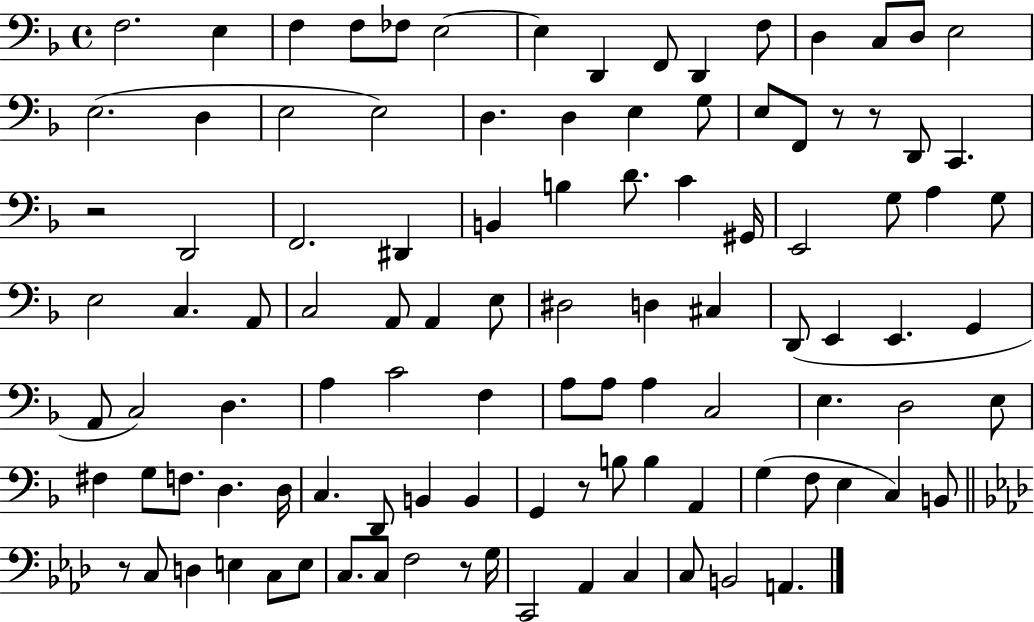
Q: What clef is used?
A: bass